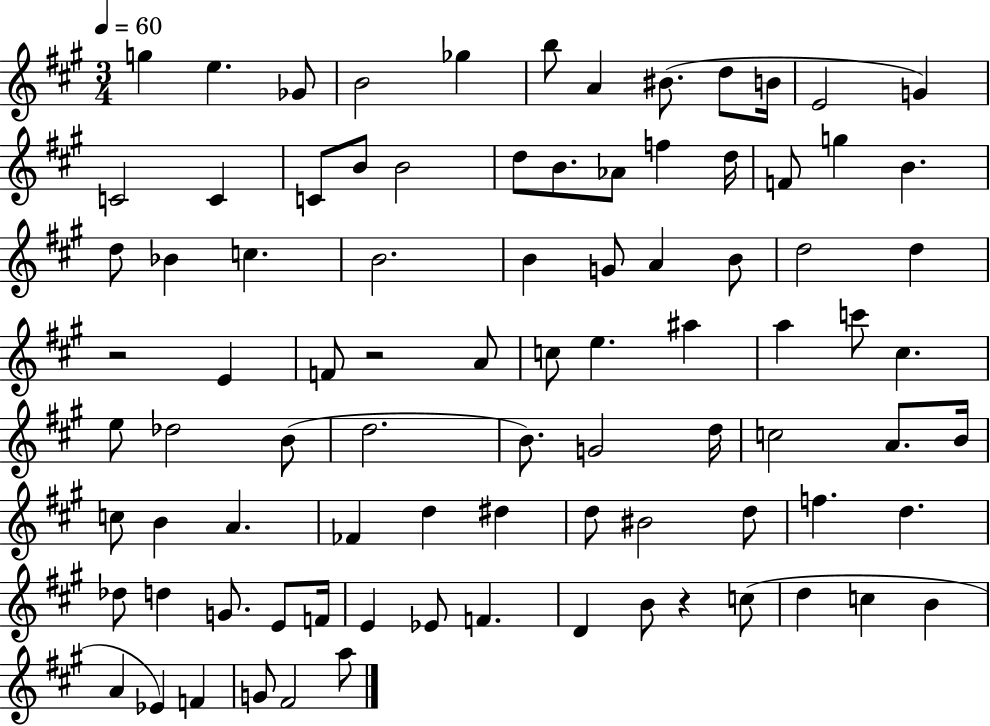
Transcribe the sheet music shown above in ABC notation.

X:1
T:
M:3/4
L:1/8
Q:1/4=60
K:A
=g2 e3 _G | B4 _g2 | b A2 (^B3/2 d =B/2 | E4 =G2) |
=C4 =C2 | =C B B4 | d B3/2 _A =f2 d/2 | =F =g2 B3 |
d _B2 =c3 | B6 | B2 =G A2 B | d4 d2 |
z4 E2 | =F z4 A | =c e3 ^a2 | a2 =c' ^c3 |
e _d4 (B | d6 | B3/2) =G4 d/2 | =c4 A3/2 B/2 |
=c B2 A3 | _F2 d2 ^d2 | d ^B4 d | =f3 d3 |
_d =d2 =G3/2 E =F/2 | E2 _E =F3 | D2 B z2 (=c | d2 =c2 B2 |
A2 _E2) =F2 | =G F4 a |]